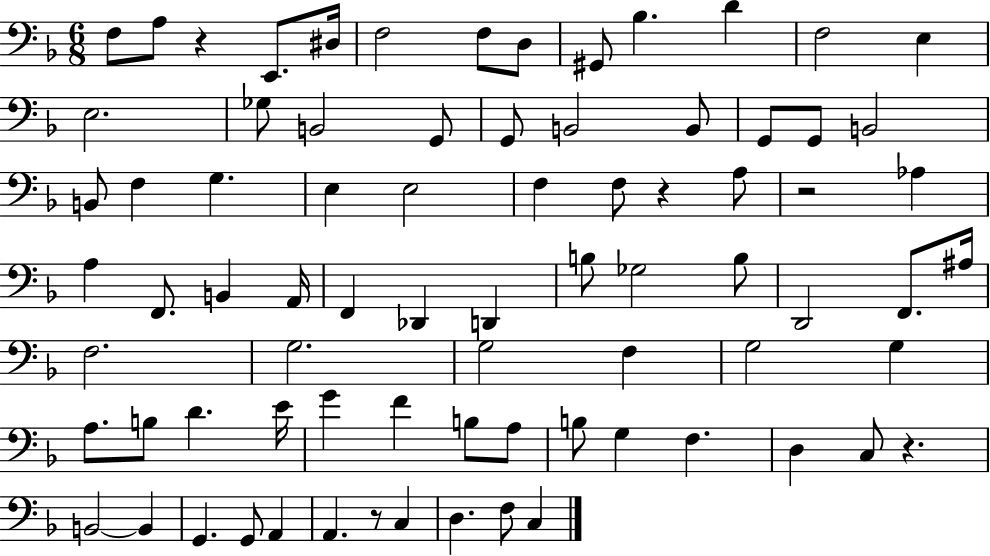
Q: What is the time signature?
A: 6/8